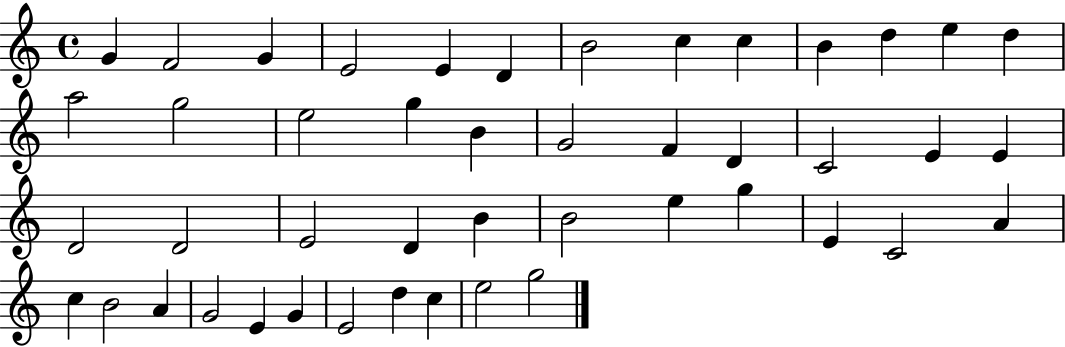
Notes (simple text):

G4/q F4/h G4/q E4/h E4/q D4/q B4/h C5/q C5/q B4/q D5/q E5/q D5/q A5/h G5/h E5/h G5/q B4/q G4/h F4/q D4/q C4/h E4/q E4/q D4/h D4/h E4/h D4/q B4/q B4/h E5/q G5/q E4/q C4/h A4/q C5/q B4/h A4/q G4/h E4/q G4/q E4/h D5/q C5/q E5/h G5/h